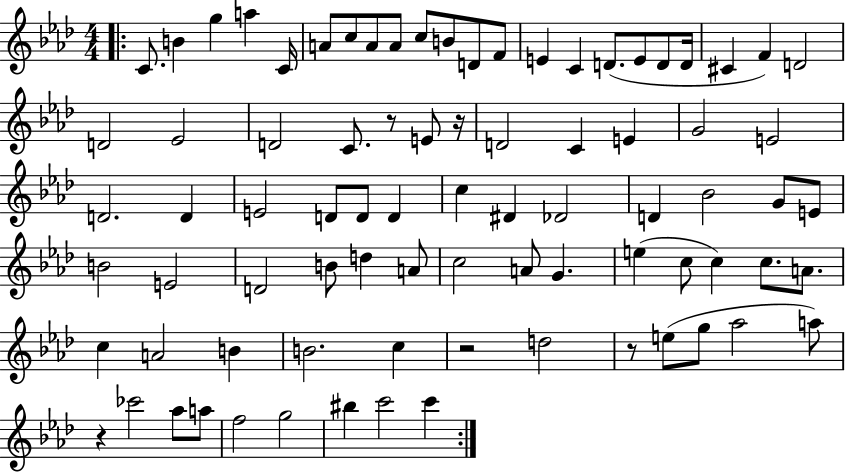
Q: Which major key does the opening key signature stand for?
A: Ab major